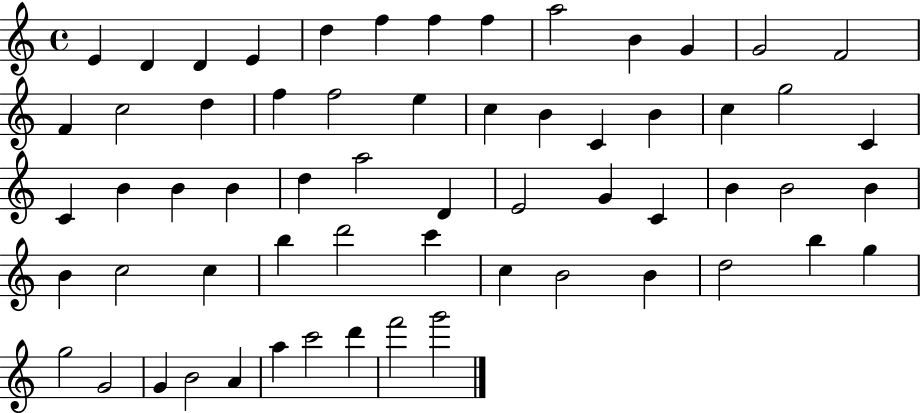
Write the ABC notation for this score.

X:1
T:
M:C
L:1/8
K:C
E2 D2 D2 E2 | d2 f2 f2 f2 | a4 B2 G2 | G4 F4 |
F2 c4 d2 | f2 f4 e2 | c2 B2 C2 B2 | c2 g4 C2 |
C2 B2 B2 B2 | d2 a4 D2 | E4 G2 C2 | B2 B4 B2 |
B2 c4 c2 | b2 d'4 c'2 | c2 B4 B2 | d4 b2 g2 |
g4 G4 | G2 B4 A2 | a2 c'4 d'2 | f'4 g'4 |]